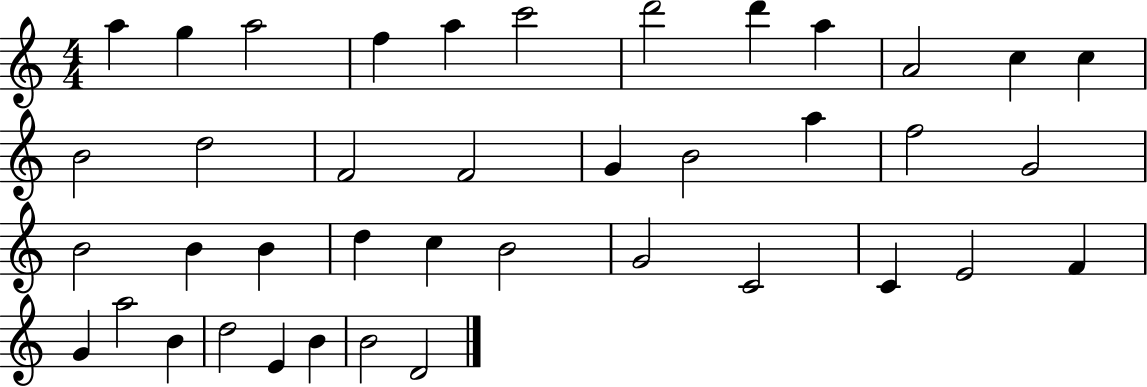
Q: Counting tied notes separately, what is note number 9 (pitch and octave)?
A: A5